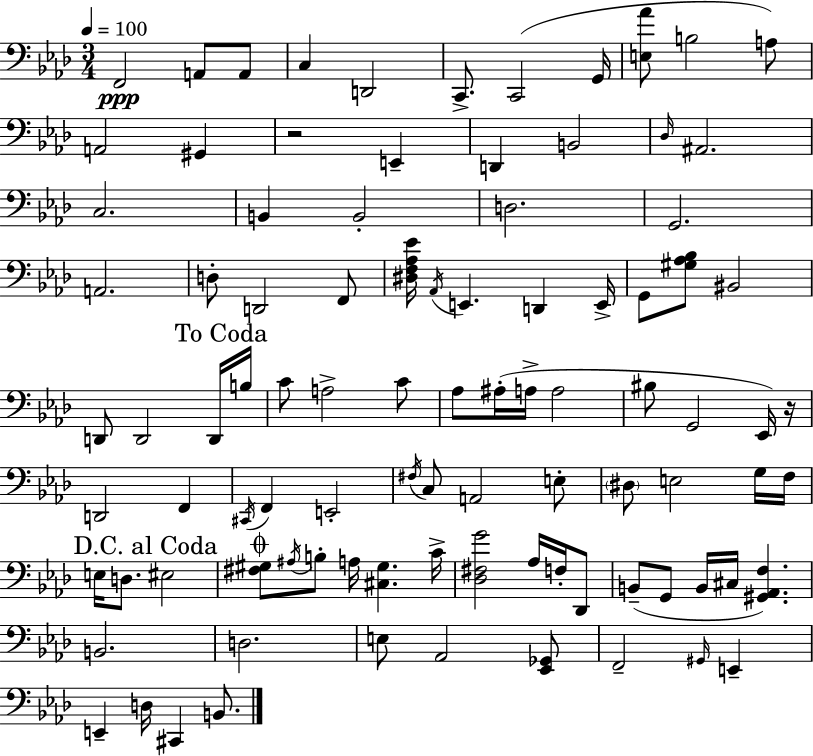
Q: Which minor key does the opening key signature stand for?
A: F minor